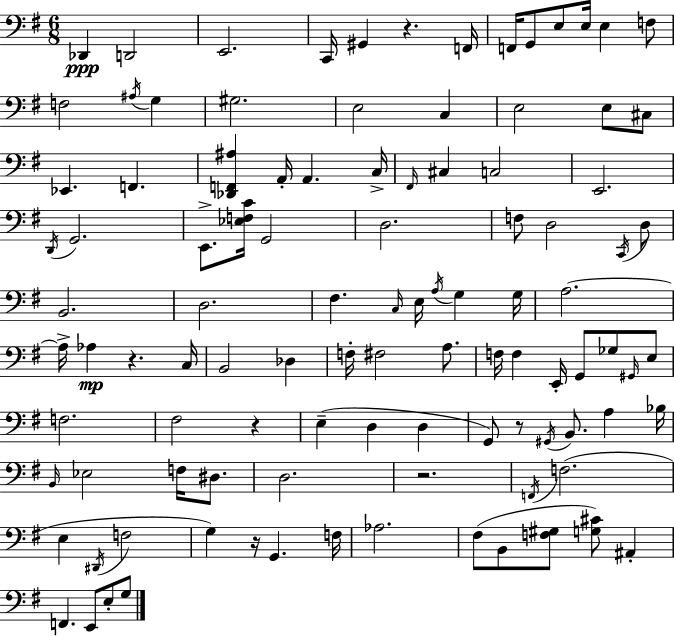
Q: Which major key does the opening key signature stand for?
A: G major